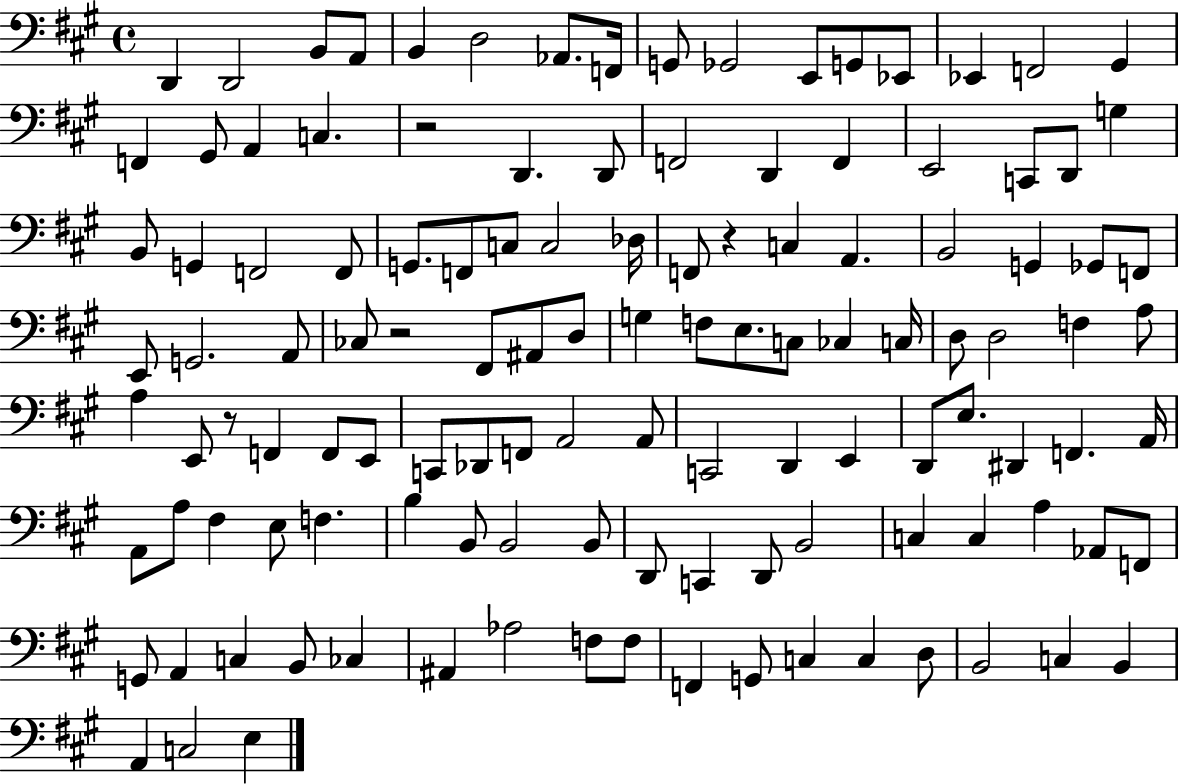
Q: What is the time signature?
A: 4/4